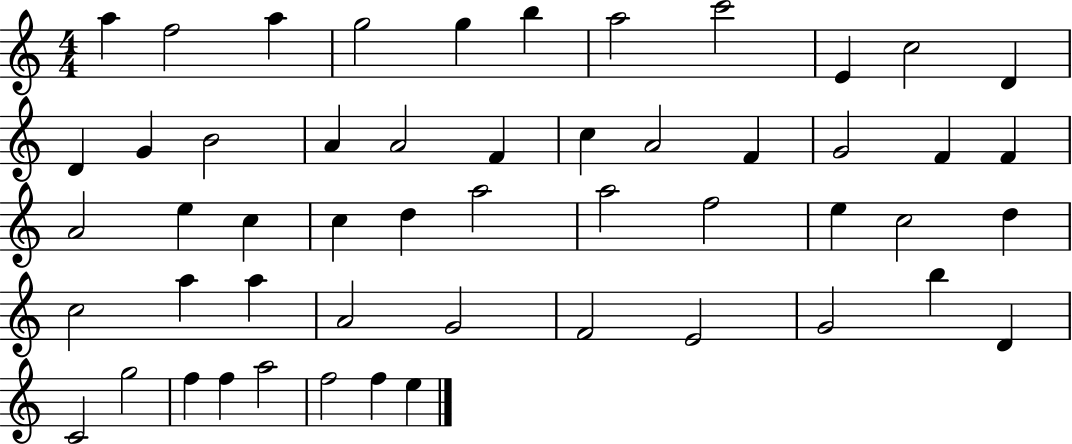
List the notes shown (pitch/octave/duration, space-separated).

A5/q F5/h A5/q G5/h G5/q B5/q A5/h C6/h E4/q C5/h D4/q D4/q G4/q B4/h A4/q A4/h F4/q C5/q A4/h F4/q G4/h F4/q F4/q A4/h E5/q C5/q C5/q D5/q A5/h A5/h F5/h E5/q C5/h D5/q C5/h A5/q A5/q A4/h G4/h F4/h E4/h G4/h B5/q D4/q C4/h G5/h F5/q F5/q A5/h F5/h F5/q E5/q